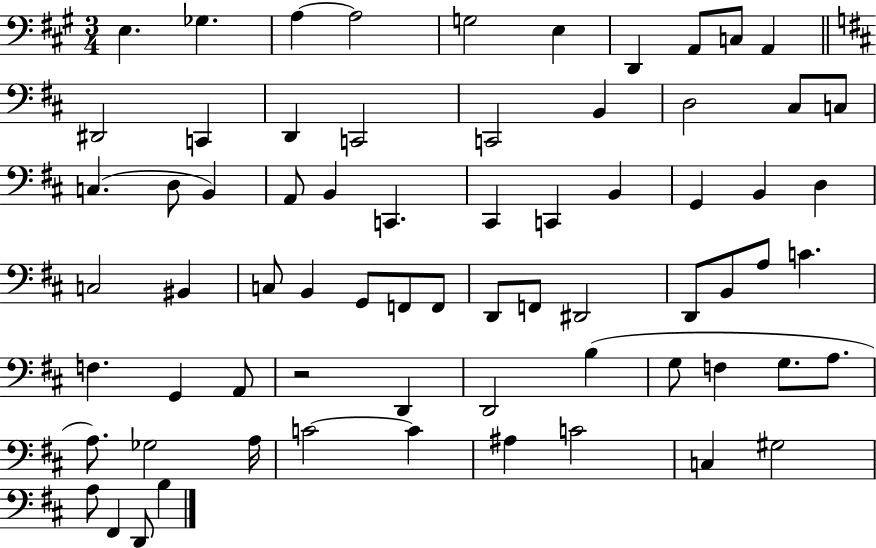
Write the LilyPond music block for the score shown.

{
  \clef bass
  \numericTimeSignature
  \time 3/4
  \key a \major
  e4. ges4. | a4~ a2 | g2 e4 | d,4 a,8 c8 a,4 | \break \bar "||" \break \key d \major dis,2 c,4 | d,4 c,2 | c,2 b,4 | d2 cis8 c8 | \break c4.( d8 b,4) | a,8 b,4 c,4. | cis,4 c,4 b,4 | g,4 b,4 d4 | \break c2 bis,4 | c8 b,4 g,8 f,8 f,8 | d,8 f,8 dis,2 | d,8 b,8 a8 c'4. | \break f4. g,4 a,8 | r2 d,4 | d,2 b4( | g8 f4 g8. a8. | \break a8.) ges2 a16 | c'2~ c'4 | ais4 c'2 | c4 gis2 | \break a8 fis,4 d,8 b4 | \bar "|."
}